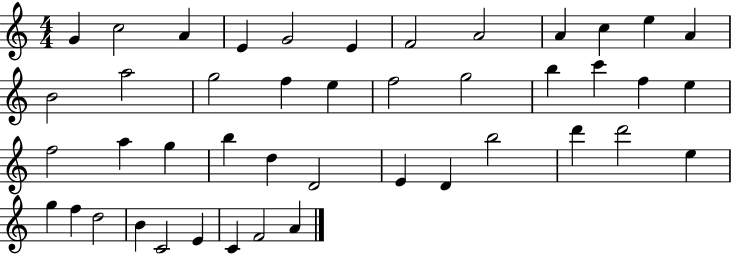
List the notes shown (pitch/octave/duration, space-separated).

G4/q C5/h A4/q E4/q G4/h E4/q F4/h A4/h A4/q C5/q E5/q A4/q B4/h A5/h G5/h F5/q E5/q F5/h G5/h B5/q C6/q F5/q E5/q F5/h A5/q G5/q B5/q D5/q D4/h E4/q D4/q B5/h D6/q D6/h E5/q G5/q F5/q D5/h B4/q C4/h E4/q C4/q F4/h A4/q